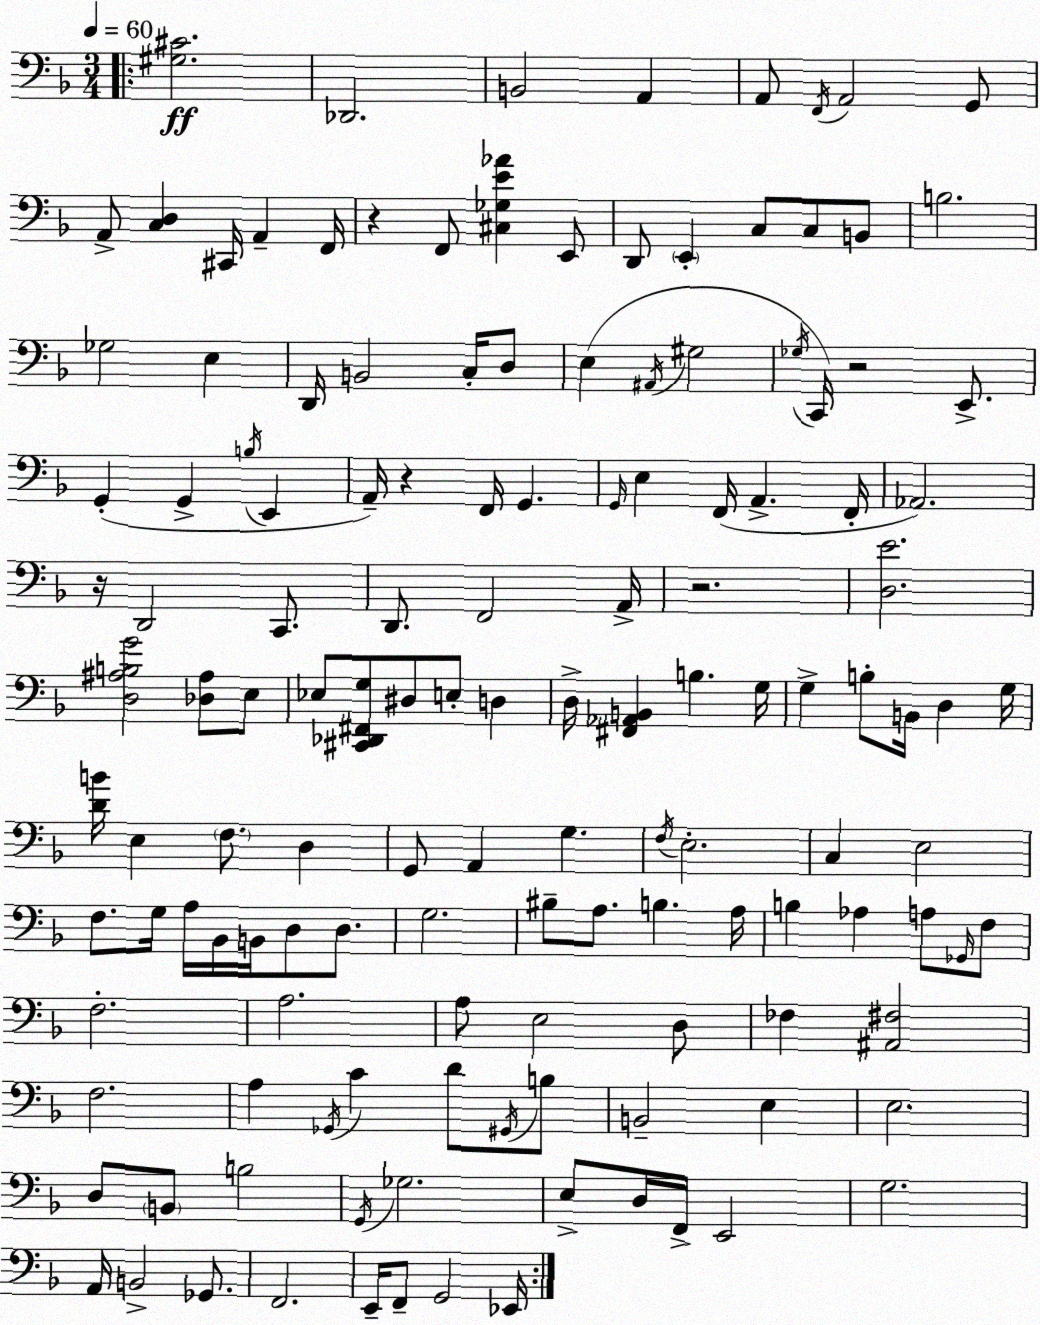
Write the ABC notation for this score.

X:1
T:
M:3/4
L:1/8
Q:1/4=60
K:F clef=bass
|: !ff![^G,^C]6 | _D,,6 | =B,,4 A,,2 | A,, {/F,,/2} A,,4 G,, |
!accent!A,, [C,D,]2 ^C,,/2 !tenuto!A,,2 F,,/2 | z2 F,, [^C,_G,E_A]2 E,, | D,, .E,,2 C, C, =B,, | =B,6 |
_G,4 E,2 | D,,/2 =B,,4 .C,/2 D, | (E,2 {/^A,,/2} ^G,4 | {/_G,/2} C,,/2) z4 !accent!E,,3/2 |
(.G,,2 !accent!G,,2 {/=B,/2} E,,2 | !tenuto!A,,/2) z2 F,,/2 G,,3 | {G,,/2} E,2 (F,,/2 !accent!A,,3 .F,,/2 | _A,,6) |
z/2 D,,4 C,,3/2 | D,,3/2 F,,4 !accent!A,,/2 | z6 | [D,E]6 |
[D,^A,=B,G]4 [_D,^A,] E, | _E, [^C,,_D,,^F,,G,] ^D, .=E, =D,2 | !accent!D,/2 [^F,,_A,,=B,,]2 =B,3 G,/2 | !accent!G,2 .=B, =B,,/2 D,2 G,/2 |
[D=B]/2 E,2 F,3/2 D,2 | G,, A,,2 G,3 | {/F,/2} .E,6 | C,2 E,4 |
F,3/2 G,/2 A,/2 B,,/2 =B,,/2 D, D,3/2 | G,6 | !tenuto!^B, A,3/2 =B,3 A,/2 | =B,2 _A,2 =A, {_G,,/2} F, |
.F,6 | A,6 | A, E,4 D, | _F,2 [^A,,^F,]4 |
F,6 | A,2 {/_G,,/2} C2 D {/^G,,/2} =B, | !tenuto!=B,,4 E,2 | E,6 |
D, =B,, =B,4 | {/G,,/2} _G,6 | !accent!E, D,/2 !accent!F,,/2 E,,4 | G,6 |
A,,/2 !accent!=B,,4 _G,,3/2 | F,,6 | !tenuto!E,,/2 !tenuto!F,, G,,4 _E,,/2 :|